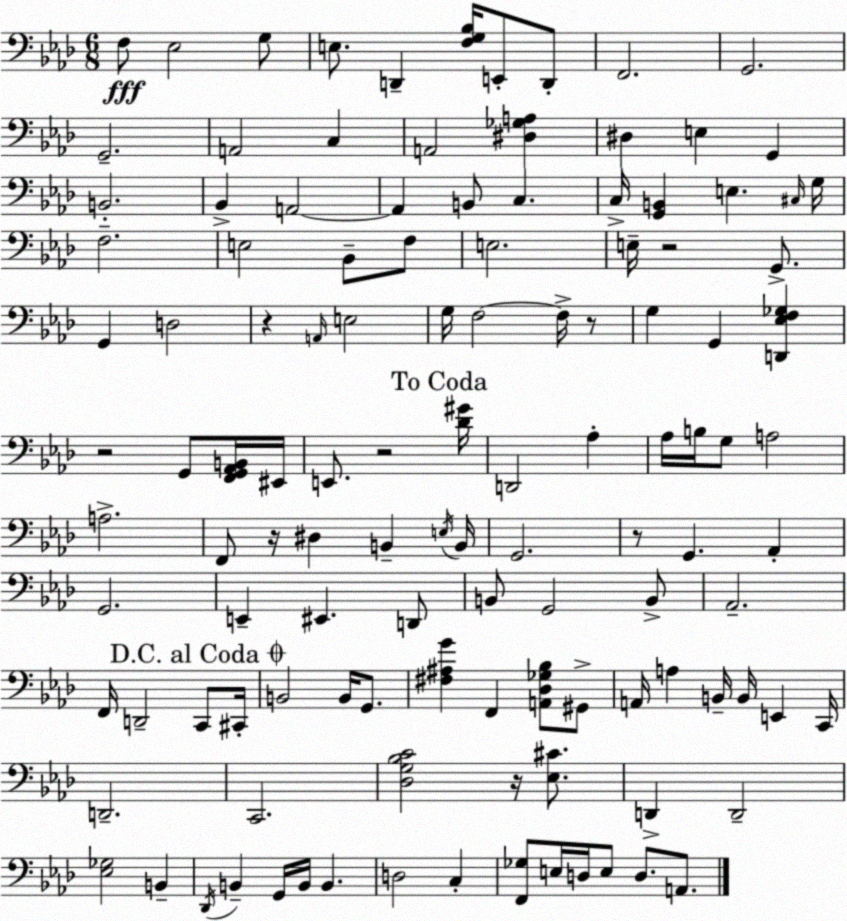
X:1
T:
M:6/8
L:1/8
K:Fm clef=bass
!fff!F, E,4 G, | =E,3/2 !tenuto!=D,,2 [F,G,B,]/2 .=E,, .=D,, | F,,6 | G,,6 |
!tenuto!G,,6 | =A,,4 C,2 | =A,,4 [^D,_G,=A,]2 | ^D,2 =E,2 G,,2 |
.=B,,6 | !accent!B,,2 =A,,4- | =A,,2 =B,, C,3 | !accent!C,/2 [G,,=B,,]2 =E,3 {^C,/2} G,/2 |
!tenuto!F,6 | =E,4 !tenuto!B,, F, | =E,6 | !tenuto!=E,/2 z4 !accent!G,,3/2 |
G,,2 =D,4 | z2 {=A,,/2} =E,4 | G,/2 F,4- !accent!F,/2 z | G,2 G,,2 [=D,,E,F,_G,]2 |
z4 G,, [F,,G,,A,,=B,,]/2 ^E,,/2 | =E,,3/2 z4 [D^G]/2 "^To Coda"| =D,,4 .A,2 | A,/2 =B,/2 G, =A,4 |
!accent!=A,6 | F,, z/2 ^D,2 !tenuto!=B,,2 {/=E,/2} =B,,/2 | G,,6 | z G,,3 .A,,2 |
G,,6 | !tenuto!=E,,2 ^E,,3 =D,, | =B,, G,,4 !accent!=B,, | !tenuto!A,,6 |
F,,/2 !tenuto!=D,,4 C,, .^C,,/2 "^D.C. al Coda"| !coda!=B,,4 =B,,/2 G,,3/2 | [^F,^A,G]2 =F,,2 [=A,,D,_G,B,] !accent!^G,, | =A,,/2 =A,2 !tenuto!=B,,/2 =B,,/2 =E,,2 C,,/2 |
!tenuto!=D,,6 | C,,6 | [D,G,B,C]4 z/2 [E,^C]3/2 | !accent!=D,,2 !tenuto!=D,,4 |
[E,_G,]4 !tenuto!=B,,2 | {/D,,/2} !tenuto!=B,,2 G,,/2 =B,,/2 =B,,3 | =D,4 .C,2 | [F,,_G,] =E,/2 =D,/2 =E, =D,3/2 =A,,3/2 |]